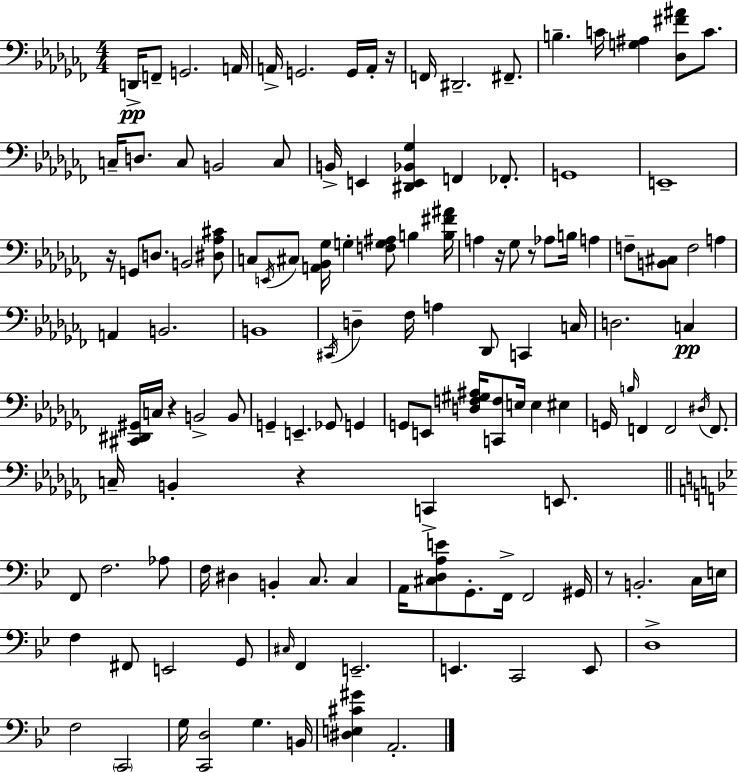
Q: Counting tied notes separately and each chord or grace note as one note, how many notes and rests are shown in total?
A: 129